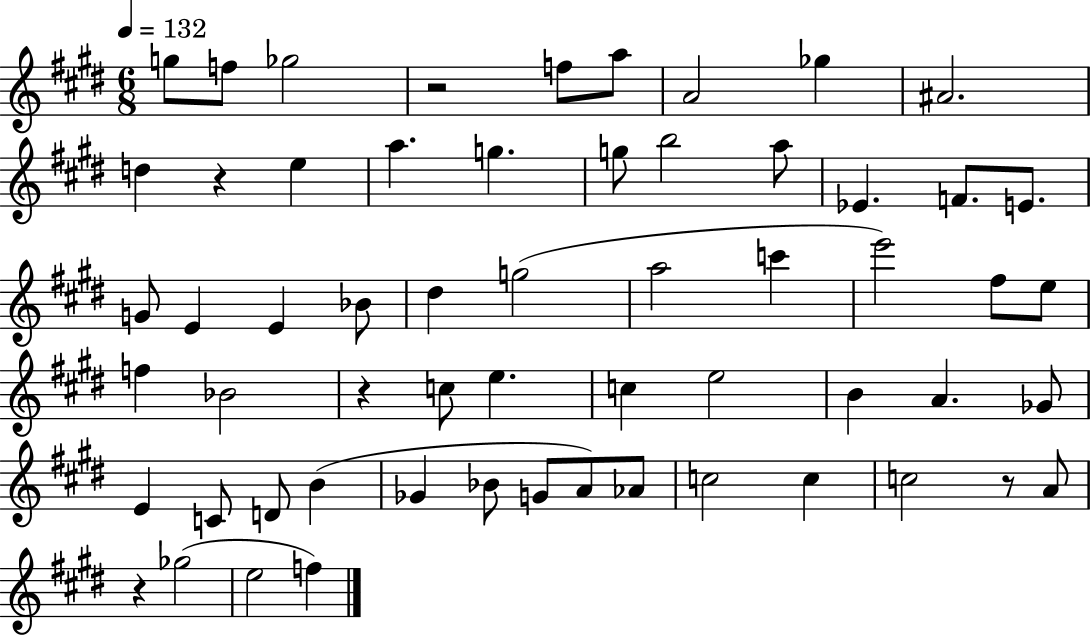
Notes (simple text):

G5/e F5/e Gb5/h R/h F5/e A5/e A4/h Gb5/q A#4/h. D5/q R/q E5/q A5/q. G5/q. G5/e B5/h A5/e Eb4/q. F4/e. E4/e. G4/e E4/q E4/q Bb4/e D#5/q G5/h A5/h C6/q E6/h F#5/e E5/e F5/q Bb4/h R/q C5/e E5/q. C5/q E5/h B4/q A4/q. Gb4/e E4/q C4/e D4/e B4/q Gb4/q Bb4/e G4/e A4/e Ab4/e C5/h C5/q C5/h R/e A4/e R/q Gb5/h E5/h F5/q